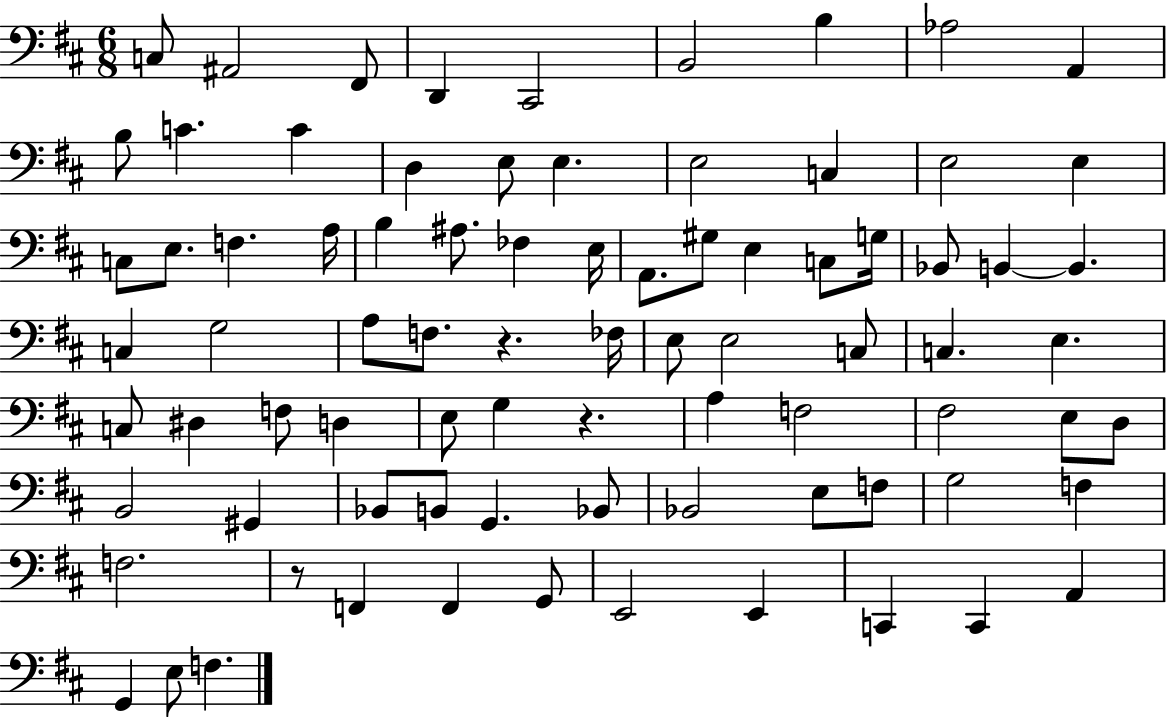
C3/e A#2/h F#2/e D2/q C#2/h B2/h B3/q Ab3/h A2/q B3/e C4/q. C4/q D3/q E3/e E3/q. E3/h C3/q E3/h E3/q C3/e E3/e. F3/q. A3/s B3/q A#3/e. Fb3/q E3/s A2/e. G#3/e E3/q C3/e G3/s Bb2/e B2/q B2/q. C3/q G3/h A3/e F3/e. R/q. Fb3/s E3/e E3/h C3/e C3/q. E3/q. C3/e D#3/q F3/e D3/q E3/e G3/q R/q. A3/q F3/h F#3/h E3/e D3/e B2/h G#2/q Bb2/e B2/e G2/q. Bb2/e Bb2/h E3/e F3/e G3/h F3/q F3/h. R/e F2/q F2/q G2/e E2/h E2/q C2/q C2/q A2/q G2/q E3/e F3/q.